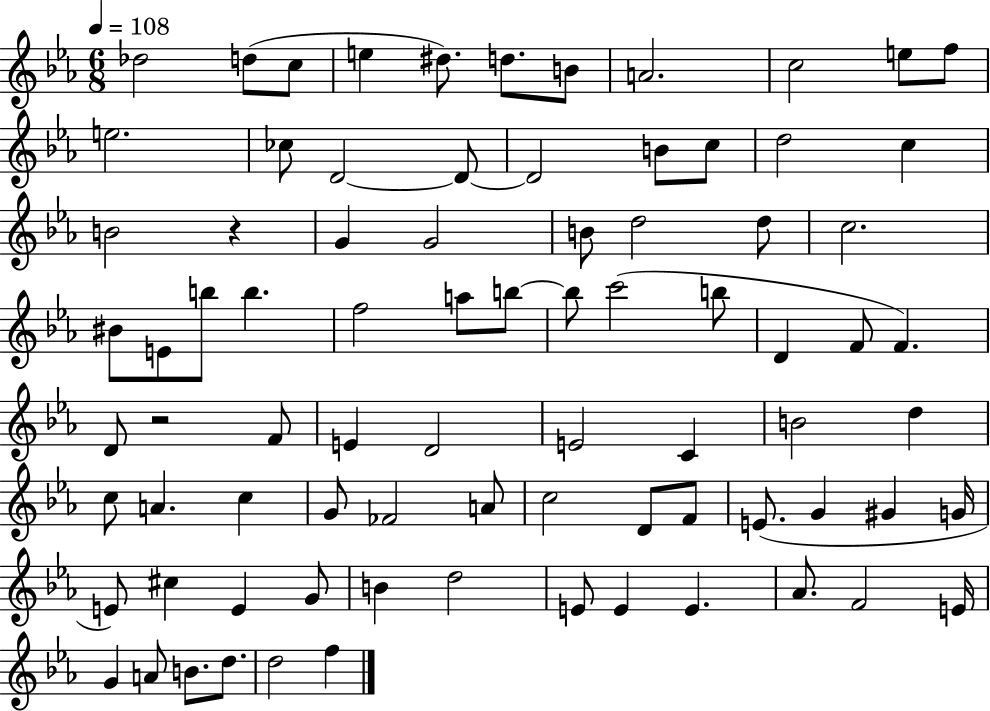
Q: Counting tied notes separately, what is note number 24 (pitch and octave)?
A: B4